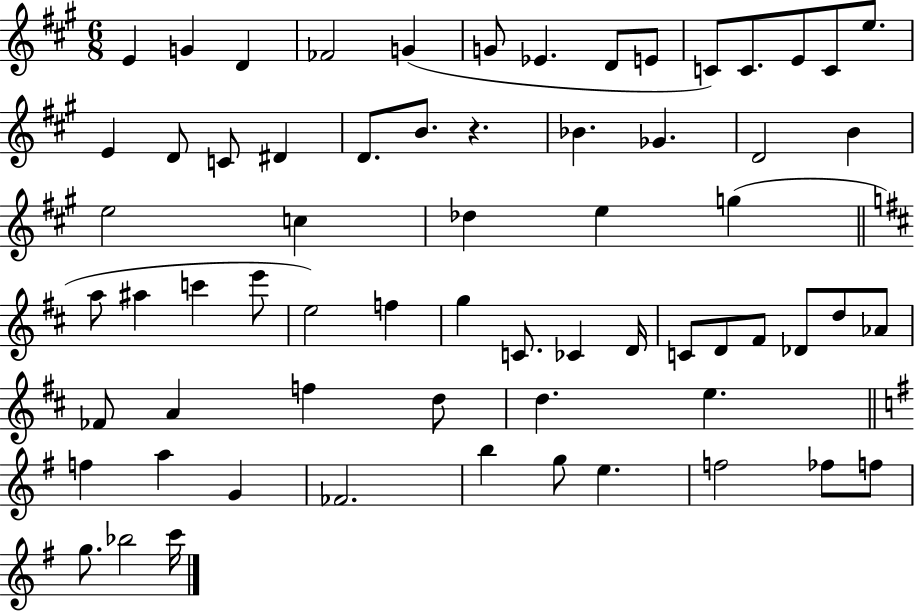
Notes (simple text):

E4/q G4/q D4/q Fb4/h G4/q G4/e Eb4/q. D4/e E4/e C4/e C4/e. E4/e C4/e E5/e. E4/q D4/e C4/e D#4/q D4/e. B4/e. R/q. Bb4/q. Gb4/q. D4/h B4/q E5/h C5/q Db5/q E5/q G5/q A5/e A#5/q C6/q E6/e E5/h F5/q G5/q C4/e. Cb4/q D4/s C4/e D4/e F#4/e Db4/e D5/e Ab4/e Fb4/e A4/q F5/q D5/e D5/q. E5/q. F5/q A5/q G4/q Fb4/h. B5/q G5/e E5/q. F5/h Fb5/e F5/e G5/e. Bb5/h C6/s